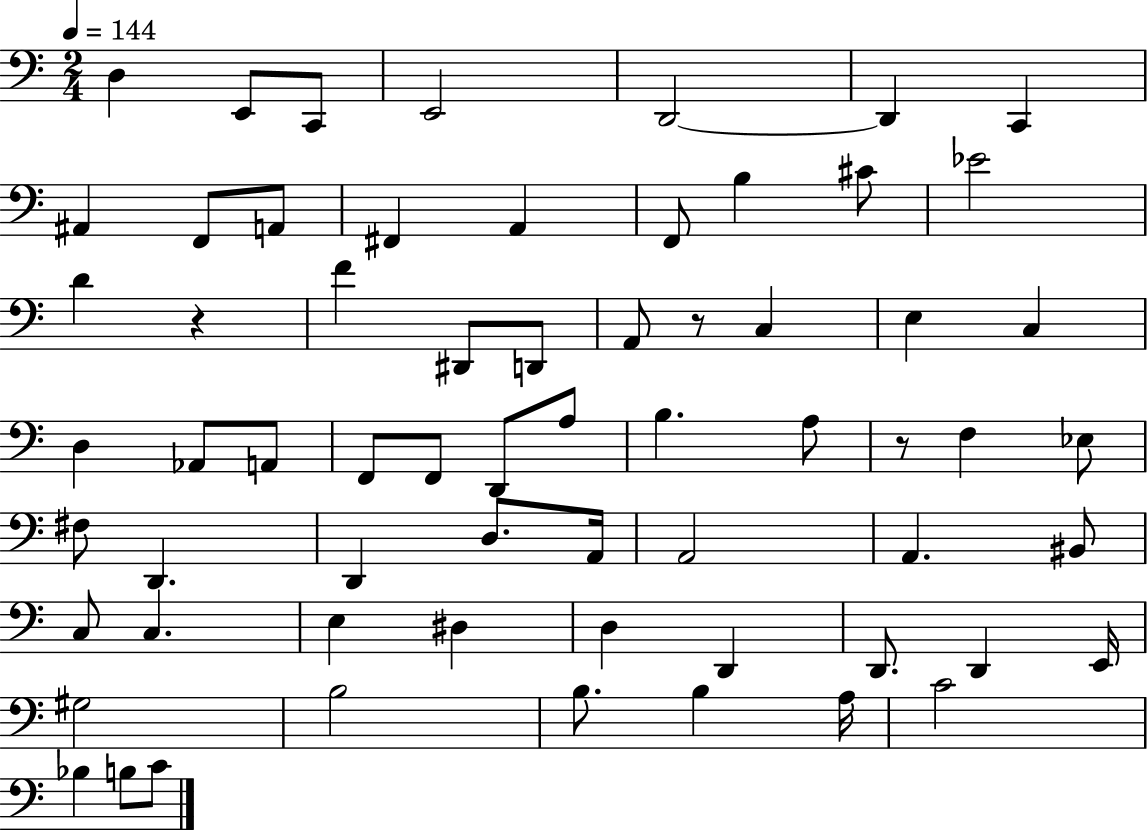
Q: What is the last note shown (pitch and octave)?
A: C4